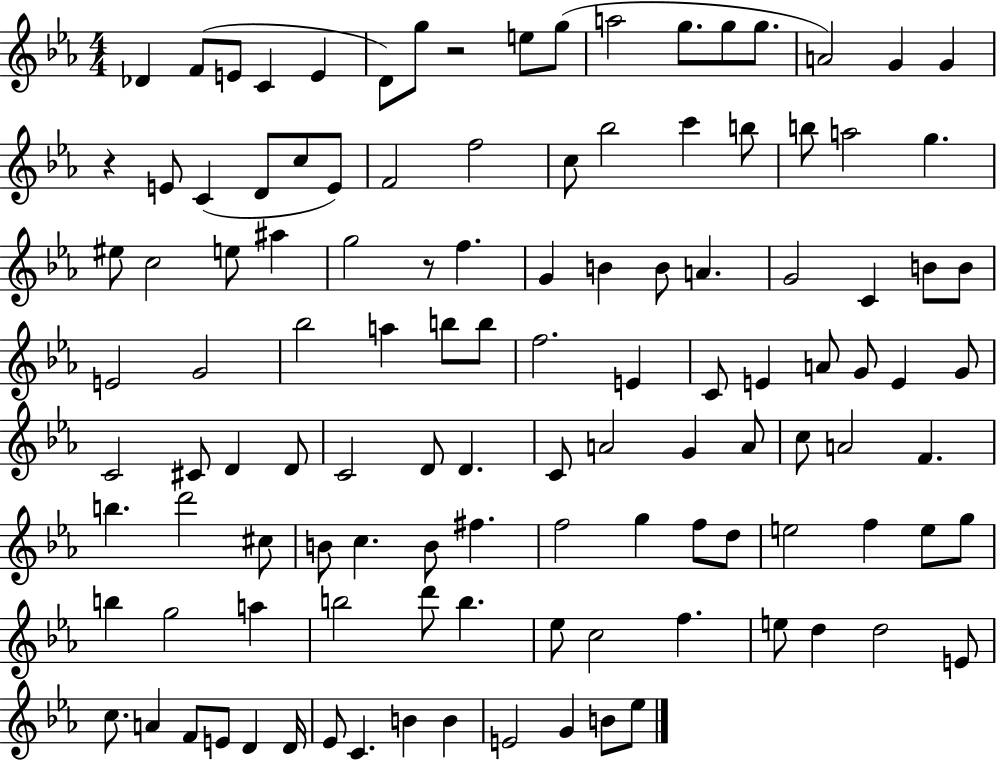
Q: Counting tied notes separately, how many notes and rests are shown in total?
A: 117